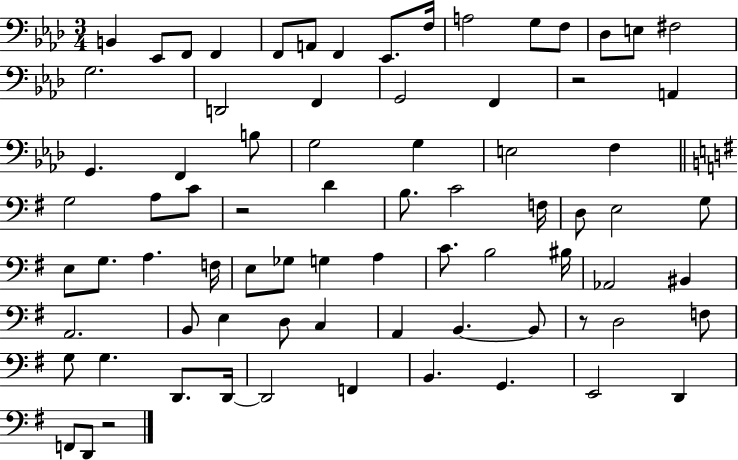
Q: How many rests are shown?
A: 4